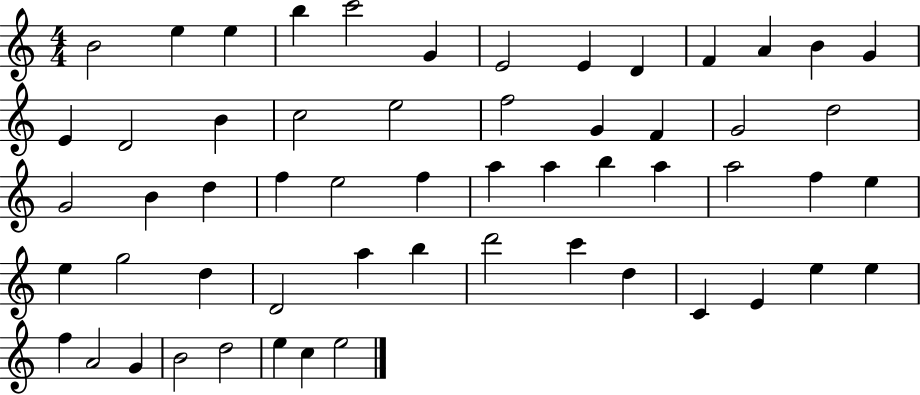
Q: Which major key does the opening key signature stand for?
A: C major